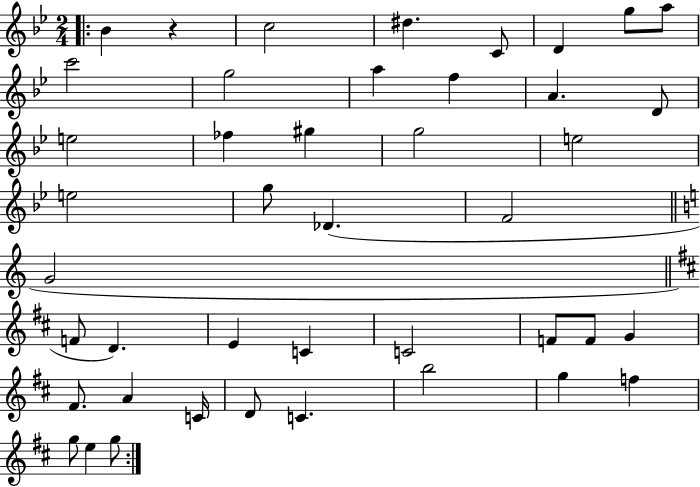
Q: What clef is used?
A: treble